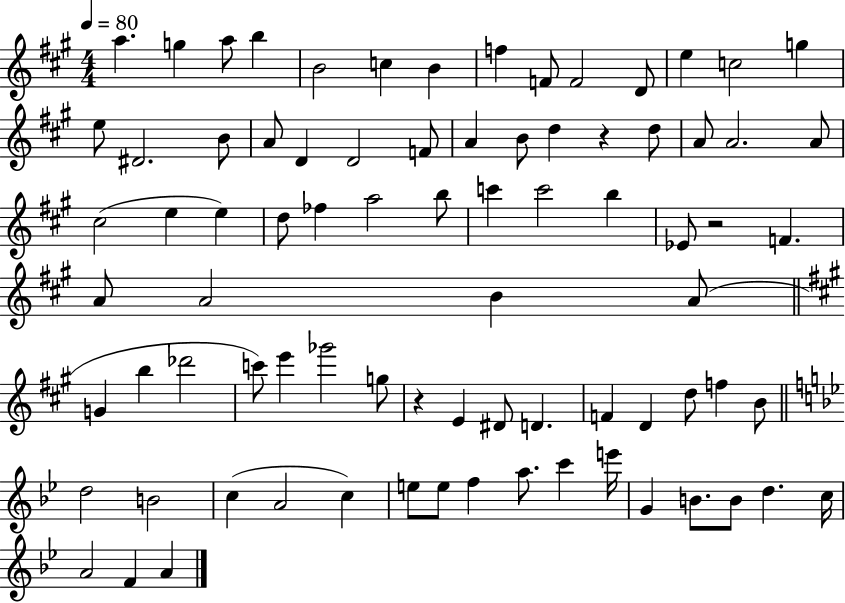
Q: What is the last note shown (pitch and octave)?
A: A4